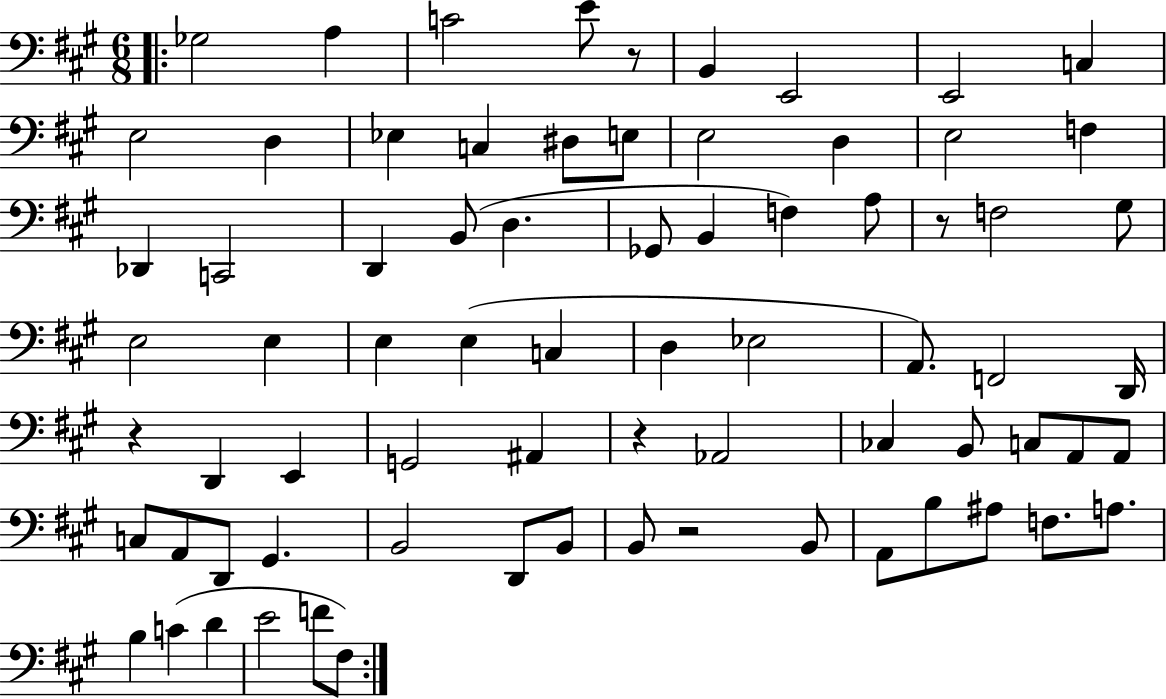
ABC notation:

X:1
T:
M:6/8
L:1/8
K:A clef=bass
|: _G,4 A,2 | =C4 E z | B,,2 E,,4 | E,,4 =C,2 |
E,4 D,2 | _E,2 =C,2 ^D, =E, | E,4 D,2 | E,4 =F,2 |
_D,,2 =C,,4 | D,,2 (B,, D,3 | _G,, B,,2 =F,2) A, | z =F,4 G, |
E,4 E,2 | E,2 (E,2 =C,2 | D,2 _E,4 | A,,3/2) =F,,4 D,,/2 |
z2 D,,2 E,,2 | =G,,4 ^A,,2 | z2 _A,,4 | _C,2 B,, =C, A,, A,, |
=C, A,, D,, G,,3 | B,,4 D,, B,, | B,, z4 B,, | A,, B, ^A, =F,3/2 =A,3/2 |
B,2 (=C2 D2 | E4 =F ^F,) :|